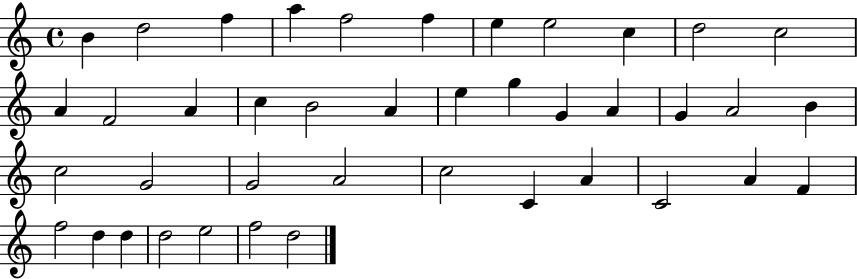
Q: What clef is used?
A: treble